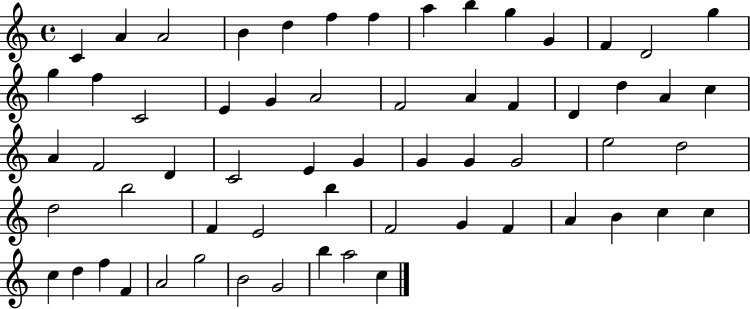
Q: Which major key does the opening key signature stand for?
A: C major